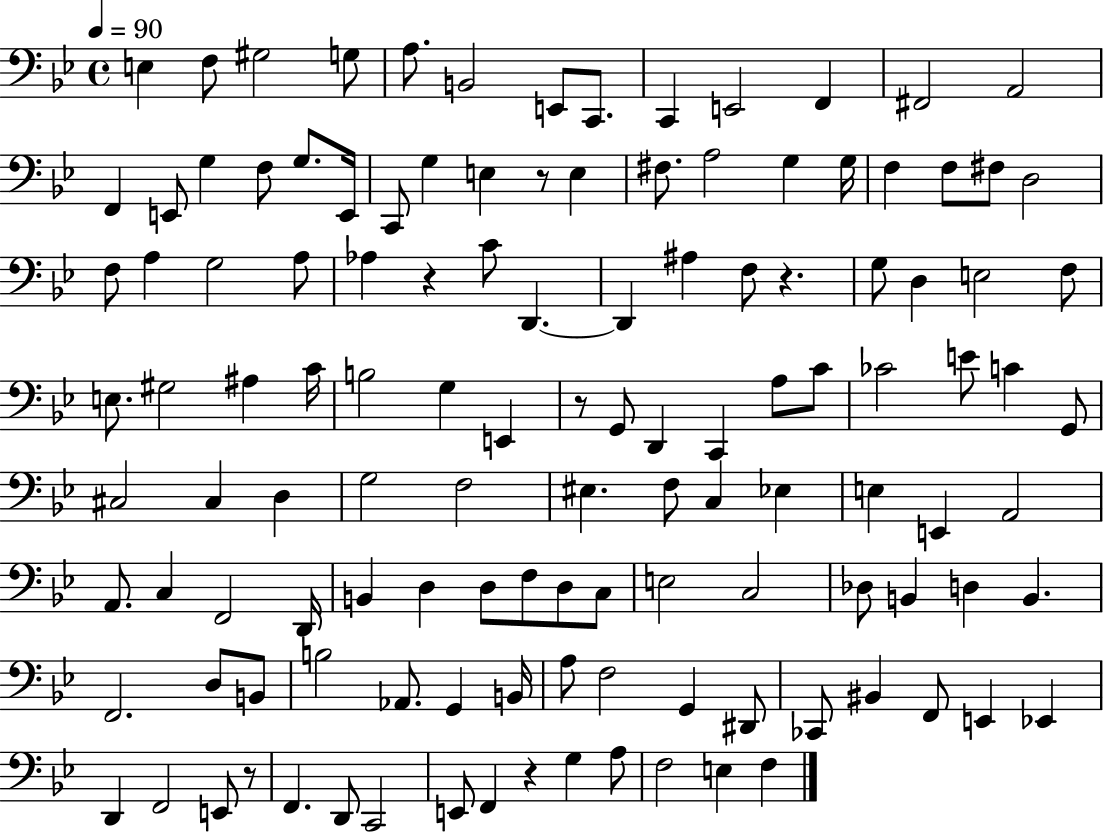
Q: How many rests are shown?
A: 6